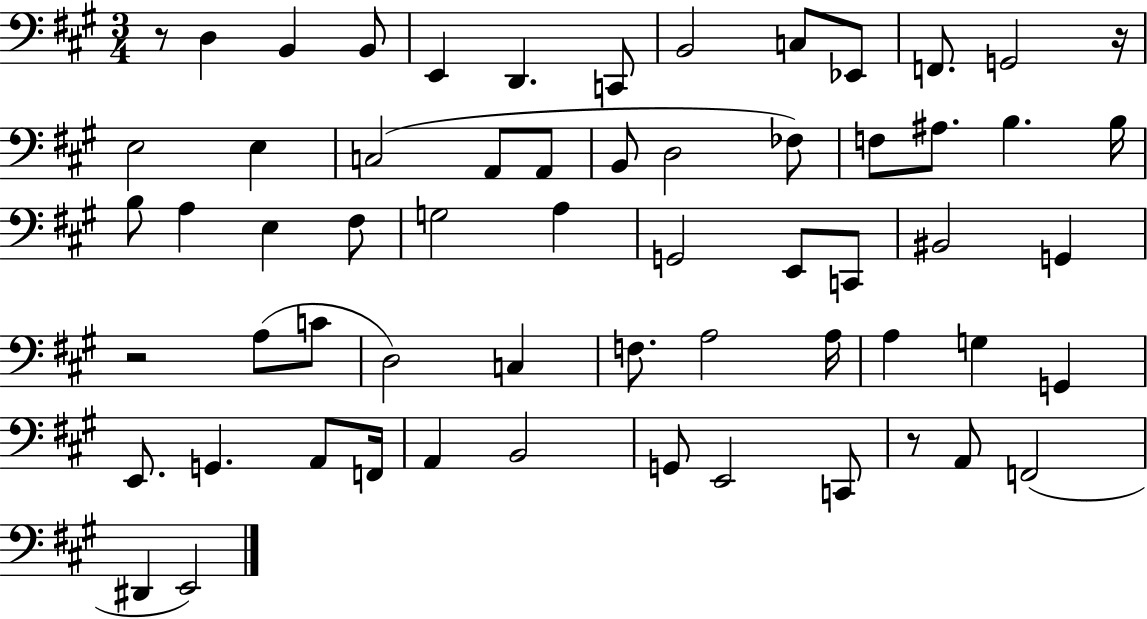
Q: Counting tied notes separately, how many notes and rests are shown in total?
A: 61